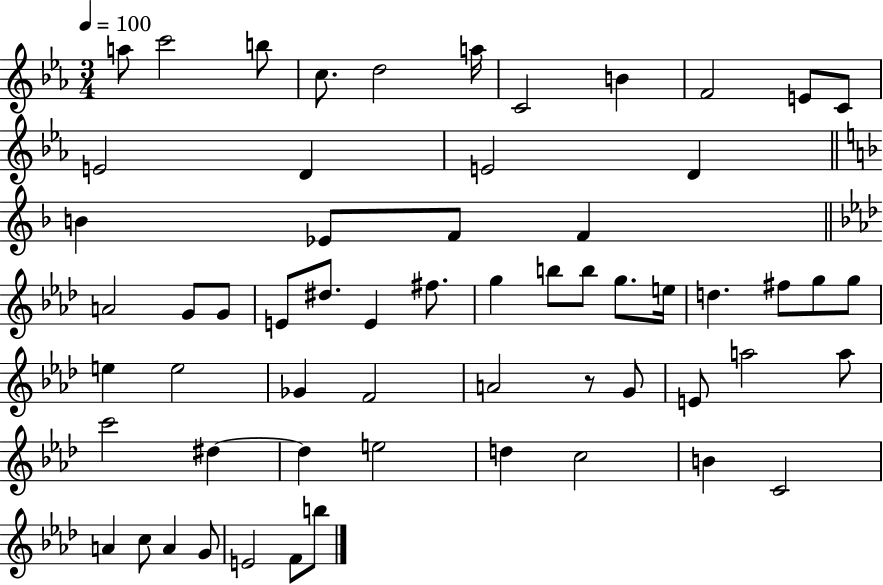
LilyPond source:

{
  \clef treble
  \numericTimeSignature
  \time 3/4
  \key ees \major
  \tempo 4 = 100
  a''8 c'''2 b''8 | c''8. d''2 a''16 | c'2 b'4 | f'2 e'8 c'8 | \break e'2 d'4 | e'2 d'4 | \bar "||" \break \key f \major b'4 ees'8 f'8 f'4 | \bar "||" \break \key f \minor a'2 g'8 g'8 | e'8 dis''8. e'4 fis''8. | g''4 b''8 b''8 g''8. e''16 | d''4. fis''8 g''8 g''8 | \break e''4 e''2 | ges'4 f'2 | a'2 r8 g'8 | e'8 a''2 a''8 | \break c'''2 dis''4~ | dis''4 e''2 | d''4 c''2 | b'4 c'2 | \break a'4 c''8 a'4 g'8 | e'2 f'8 b''8 | \bar "|."
}